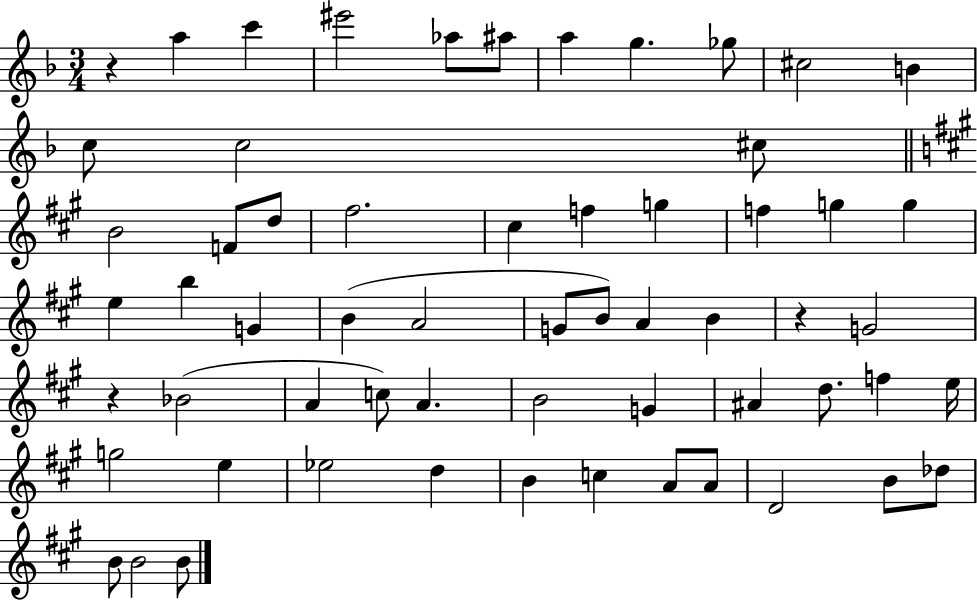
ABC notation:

X:1
T:
M:3/4
L:1/8
K:F
z2 a2 c'2 | ^e'4 _a ^a | a2 g3 _g | ^c4 =B2 |
c c4 ^c ||
K:A
B4 =F d | f6 | c2 =f2 =g2 | =f2 =g2 =g2 |
e2 b2 =G2 | (B2 A4 | =G B) A2 B2 | z2 =G4 |
z2 (_B4 | A2 =c) A3 | B4 =G2 | ^A2 d3/2 =f2 e/2 |
=g4 e2 | _e4 d2 | B2 =c2 A A | D4 B _d |
B B4 B |]